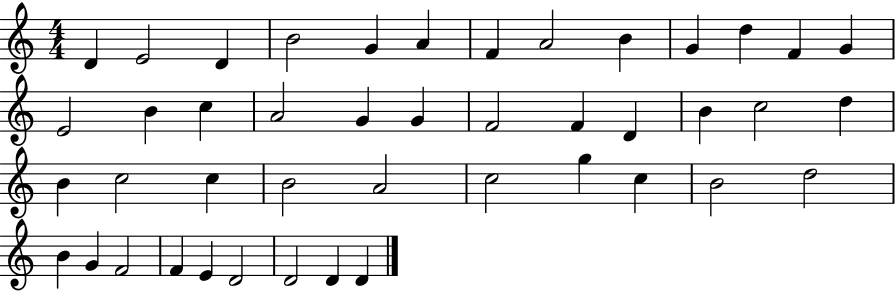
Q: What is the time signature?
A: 4/4